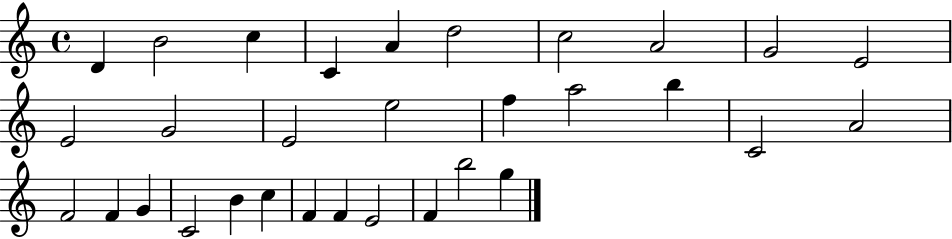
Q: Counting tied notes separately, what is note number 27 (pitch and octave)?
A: F4